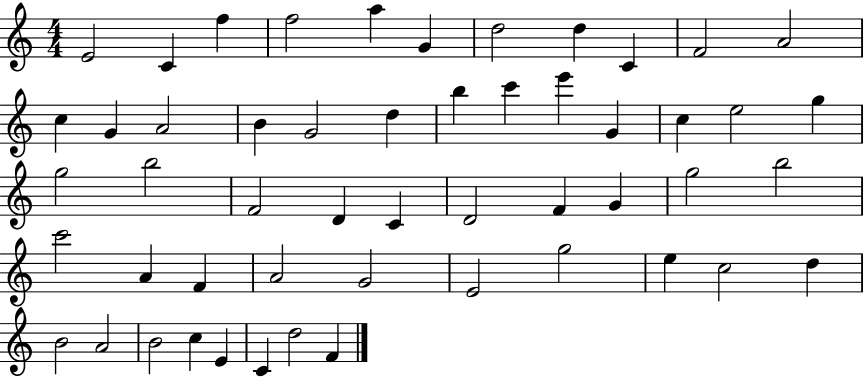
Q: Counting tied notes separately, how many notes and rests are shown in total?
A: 52